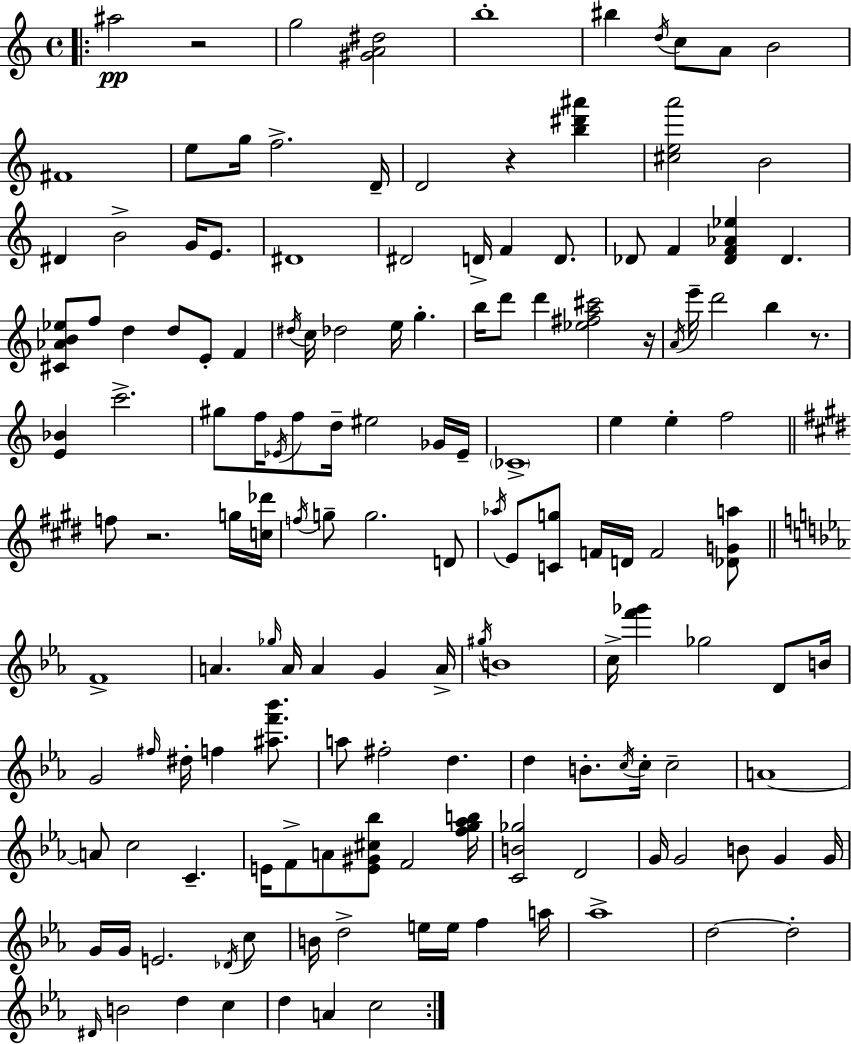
{
  \clef treble
  \time 4/4
  \defaultTimeSignature
  \key c \major
  \repeat volta 2 { \bar ".|:" ais''2\pp r2 | g''2 <gis' a' dis''>2 | b''1-. | bis''4 \acciaccatura { d''16 } c''8 a'8 b'2 | \break fis'1 | e''8 g''16 f''2.-> d'16-- | d'2 r4 <b'' dis''' ais'''>4 | <cis'' e'' a'''>2 b'2 | \break dis'4 b'2-> g'16 e'8. | dis'1 | dis'2 d'16-> f'4 d'8. | des'8 f'4 <des' f' aes' ees''>4 des'4. | \break <cis' aes' b' ees''>8 f''8 d''4 d''8 e'8-. f'4 | \acciaccatura { dis''16 } c''16 des''2 e''16 g''4.-. | b''16 d'''8 d'''4 <ees'' fis'' a'' cis'''>2 r16 | \acciaccatura { a'16 } e'''16-- d'''2 b''4 r8. | \break <e' bes'>4 c'''2.-> | gis''8 f''16 \acciaccatura { ees'16 } f''8 d''16-- eis''2 ges'16 ees'16-- | \parenthesize ces'1-> | e''4 e''4-. f''2 | \break \bar "||" \break \key e \major f''8 r2. g''16 <c'' des'''>16 | \acciaccatura { f''16 } g''8-- g''2. d'8 | \acciaccatura { aes''16 } e'8 <c' g''>8 f'16 d'16 f'2 <des' g' a''>8 | \bar "||" \break \key ees \major f'1-> | a'4. \grace { ges''16 } a'16 a'4 g'4 a'16-> | \acciaccatura { gis''16 } b'1 | c''16-> <f''' ges'''>4 ges''2 d'8 b'16 | \break g'2 \grace { fis''16 } dis''16-. f''4 <ais'' f''' bes'''>8. | a''8 fis''2-. d''4. | d''4 b'8.-. \acciaccatura { c''16 } c''16-. c''2-- | a'1~ | \break a'8 c''2 c'4.-- | e'16 f'8-> a'8 <e' gis' cis'' bes''>8 f'2 <f'' g'' aes'' b''>16 | <c' b' ges''>2 d'2 | g'16 g'2 b'8 g'4 g'16 | \break g'16 g'16 e'2. \acciaccatura { des'16 } c''8 | b'16 d''2-> e''16 e''16 f''4 a''16 | aes''1-> | d''2~ d''2-. | \break \grace { dis'16 } b'2 d''4 c''4 | d''4 a'4 c''2 | }
}